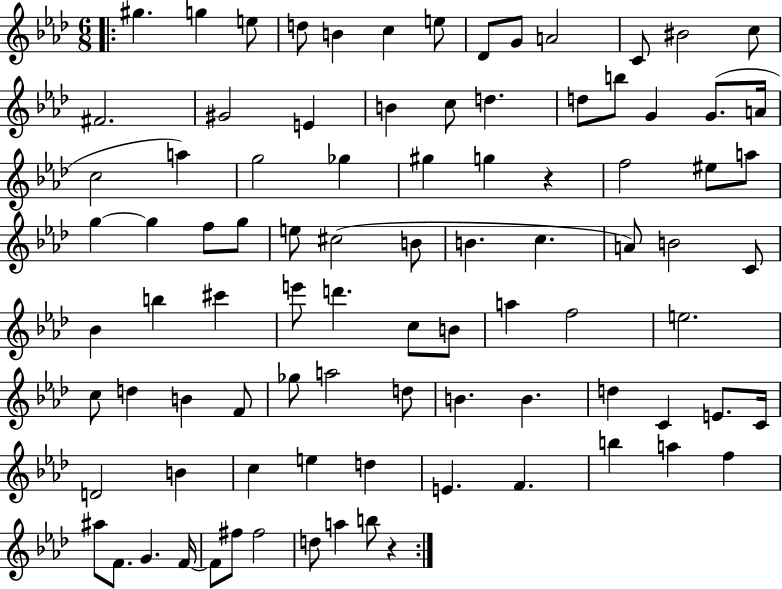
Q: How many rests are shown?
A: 2